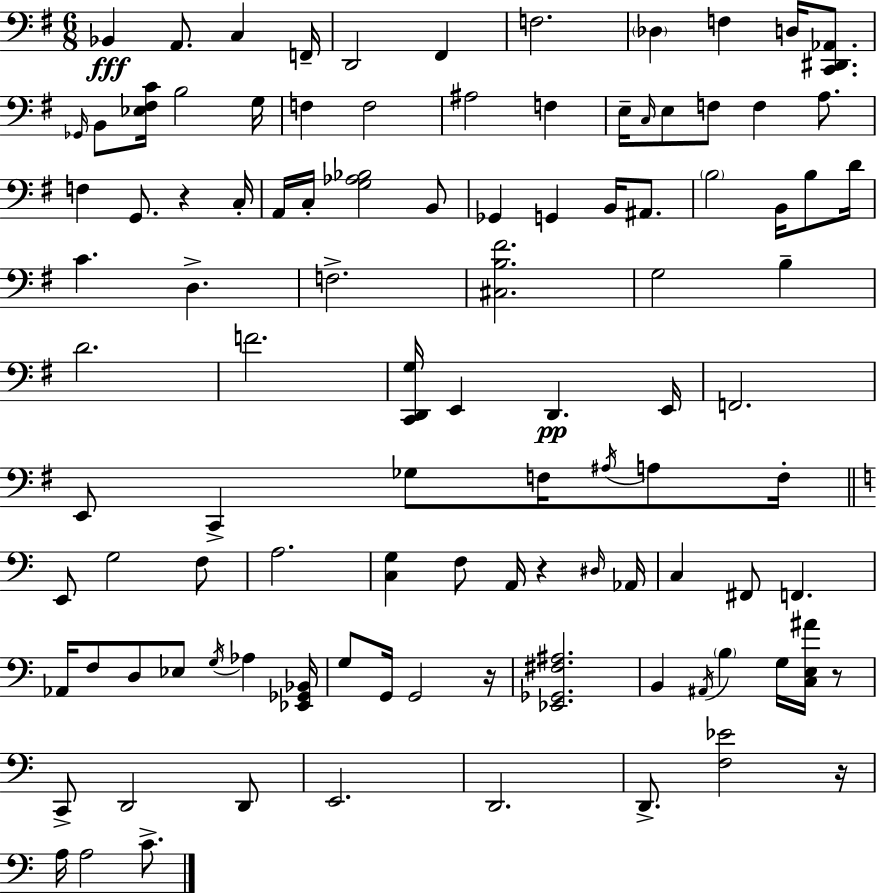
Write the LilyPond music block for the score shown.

{
  \clef bass
  \numericTimeSignature
  \time 6/8
  \key g \major
  bes,4\fff a,8. c4 f,16-- | d,2 fis,4 | f2. | \parenthesize des4 f4 d16 <c, dis, aes,>8. | \break \grace { ges,16 } b,8 <ees fis c'>16 b2 g16 | f4 f2 | ais2 f4 | e16-- \grace { c16 } e8 f8 f4 a8. | \break f4 g,8. r4 c16-. | a,16 c16-. <g aes bes>2 b,8 | ges,4 g,4 b,16 ais,8. | \parenthesize b2 b,16 b8 d'16 | \break c'4. d4.-> | f2.-> | <cis b fis'>2. | g2 b4-- | \break d'2. | f'2. | <c, d, g>16 e,4 d,4.\pp e,16 | f,2. | \break e,8 c,4-> ges8 f16 \acciaccatura { ais16 } a8 f16-. | \bar "||" \break \key a \minor e,8 g2 f8 | a2. | <c g>4 f8 a,16 r4 \grace { dis16 } aes,16 | c4 fis,8 f,4. | \break aes,16 f8 d8 ees8 \acciaccatura { g16 } aes4 <ees, ges, bes,>16 | g8 g,16 g,2 r16 | <ees, ges, fis ais>2. | b,4 \acciaccatura { ais,16 } \parenthesize b4 g16 <c e ais'>16 r8 | \break c,8-> d,2 d,8 | e,2. | d,2. | d,8.-> <f ees'>2 r16 | \break a16 a2 c'8.-> | \bar "|."
}